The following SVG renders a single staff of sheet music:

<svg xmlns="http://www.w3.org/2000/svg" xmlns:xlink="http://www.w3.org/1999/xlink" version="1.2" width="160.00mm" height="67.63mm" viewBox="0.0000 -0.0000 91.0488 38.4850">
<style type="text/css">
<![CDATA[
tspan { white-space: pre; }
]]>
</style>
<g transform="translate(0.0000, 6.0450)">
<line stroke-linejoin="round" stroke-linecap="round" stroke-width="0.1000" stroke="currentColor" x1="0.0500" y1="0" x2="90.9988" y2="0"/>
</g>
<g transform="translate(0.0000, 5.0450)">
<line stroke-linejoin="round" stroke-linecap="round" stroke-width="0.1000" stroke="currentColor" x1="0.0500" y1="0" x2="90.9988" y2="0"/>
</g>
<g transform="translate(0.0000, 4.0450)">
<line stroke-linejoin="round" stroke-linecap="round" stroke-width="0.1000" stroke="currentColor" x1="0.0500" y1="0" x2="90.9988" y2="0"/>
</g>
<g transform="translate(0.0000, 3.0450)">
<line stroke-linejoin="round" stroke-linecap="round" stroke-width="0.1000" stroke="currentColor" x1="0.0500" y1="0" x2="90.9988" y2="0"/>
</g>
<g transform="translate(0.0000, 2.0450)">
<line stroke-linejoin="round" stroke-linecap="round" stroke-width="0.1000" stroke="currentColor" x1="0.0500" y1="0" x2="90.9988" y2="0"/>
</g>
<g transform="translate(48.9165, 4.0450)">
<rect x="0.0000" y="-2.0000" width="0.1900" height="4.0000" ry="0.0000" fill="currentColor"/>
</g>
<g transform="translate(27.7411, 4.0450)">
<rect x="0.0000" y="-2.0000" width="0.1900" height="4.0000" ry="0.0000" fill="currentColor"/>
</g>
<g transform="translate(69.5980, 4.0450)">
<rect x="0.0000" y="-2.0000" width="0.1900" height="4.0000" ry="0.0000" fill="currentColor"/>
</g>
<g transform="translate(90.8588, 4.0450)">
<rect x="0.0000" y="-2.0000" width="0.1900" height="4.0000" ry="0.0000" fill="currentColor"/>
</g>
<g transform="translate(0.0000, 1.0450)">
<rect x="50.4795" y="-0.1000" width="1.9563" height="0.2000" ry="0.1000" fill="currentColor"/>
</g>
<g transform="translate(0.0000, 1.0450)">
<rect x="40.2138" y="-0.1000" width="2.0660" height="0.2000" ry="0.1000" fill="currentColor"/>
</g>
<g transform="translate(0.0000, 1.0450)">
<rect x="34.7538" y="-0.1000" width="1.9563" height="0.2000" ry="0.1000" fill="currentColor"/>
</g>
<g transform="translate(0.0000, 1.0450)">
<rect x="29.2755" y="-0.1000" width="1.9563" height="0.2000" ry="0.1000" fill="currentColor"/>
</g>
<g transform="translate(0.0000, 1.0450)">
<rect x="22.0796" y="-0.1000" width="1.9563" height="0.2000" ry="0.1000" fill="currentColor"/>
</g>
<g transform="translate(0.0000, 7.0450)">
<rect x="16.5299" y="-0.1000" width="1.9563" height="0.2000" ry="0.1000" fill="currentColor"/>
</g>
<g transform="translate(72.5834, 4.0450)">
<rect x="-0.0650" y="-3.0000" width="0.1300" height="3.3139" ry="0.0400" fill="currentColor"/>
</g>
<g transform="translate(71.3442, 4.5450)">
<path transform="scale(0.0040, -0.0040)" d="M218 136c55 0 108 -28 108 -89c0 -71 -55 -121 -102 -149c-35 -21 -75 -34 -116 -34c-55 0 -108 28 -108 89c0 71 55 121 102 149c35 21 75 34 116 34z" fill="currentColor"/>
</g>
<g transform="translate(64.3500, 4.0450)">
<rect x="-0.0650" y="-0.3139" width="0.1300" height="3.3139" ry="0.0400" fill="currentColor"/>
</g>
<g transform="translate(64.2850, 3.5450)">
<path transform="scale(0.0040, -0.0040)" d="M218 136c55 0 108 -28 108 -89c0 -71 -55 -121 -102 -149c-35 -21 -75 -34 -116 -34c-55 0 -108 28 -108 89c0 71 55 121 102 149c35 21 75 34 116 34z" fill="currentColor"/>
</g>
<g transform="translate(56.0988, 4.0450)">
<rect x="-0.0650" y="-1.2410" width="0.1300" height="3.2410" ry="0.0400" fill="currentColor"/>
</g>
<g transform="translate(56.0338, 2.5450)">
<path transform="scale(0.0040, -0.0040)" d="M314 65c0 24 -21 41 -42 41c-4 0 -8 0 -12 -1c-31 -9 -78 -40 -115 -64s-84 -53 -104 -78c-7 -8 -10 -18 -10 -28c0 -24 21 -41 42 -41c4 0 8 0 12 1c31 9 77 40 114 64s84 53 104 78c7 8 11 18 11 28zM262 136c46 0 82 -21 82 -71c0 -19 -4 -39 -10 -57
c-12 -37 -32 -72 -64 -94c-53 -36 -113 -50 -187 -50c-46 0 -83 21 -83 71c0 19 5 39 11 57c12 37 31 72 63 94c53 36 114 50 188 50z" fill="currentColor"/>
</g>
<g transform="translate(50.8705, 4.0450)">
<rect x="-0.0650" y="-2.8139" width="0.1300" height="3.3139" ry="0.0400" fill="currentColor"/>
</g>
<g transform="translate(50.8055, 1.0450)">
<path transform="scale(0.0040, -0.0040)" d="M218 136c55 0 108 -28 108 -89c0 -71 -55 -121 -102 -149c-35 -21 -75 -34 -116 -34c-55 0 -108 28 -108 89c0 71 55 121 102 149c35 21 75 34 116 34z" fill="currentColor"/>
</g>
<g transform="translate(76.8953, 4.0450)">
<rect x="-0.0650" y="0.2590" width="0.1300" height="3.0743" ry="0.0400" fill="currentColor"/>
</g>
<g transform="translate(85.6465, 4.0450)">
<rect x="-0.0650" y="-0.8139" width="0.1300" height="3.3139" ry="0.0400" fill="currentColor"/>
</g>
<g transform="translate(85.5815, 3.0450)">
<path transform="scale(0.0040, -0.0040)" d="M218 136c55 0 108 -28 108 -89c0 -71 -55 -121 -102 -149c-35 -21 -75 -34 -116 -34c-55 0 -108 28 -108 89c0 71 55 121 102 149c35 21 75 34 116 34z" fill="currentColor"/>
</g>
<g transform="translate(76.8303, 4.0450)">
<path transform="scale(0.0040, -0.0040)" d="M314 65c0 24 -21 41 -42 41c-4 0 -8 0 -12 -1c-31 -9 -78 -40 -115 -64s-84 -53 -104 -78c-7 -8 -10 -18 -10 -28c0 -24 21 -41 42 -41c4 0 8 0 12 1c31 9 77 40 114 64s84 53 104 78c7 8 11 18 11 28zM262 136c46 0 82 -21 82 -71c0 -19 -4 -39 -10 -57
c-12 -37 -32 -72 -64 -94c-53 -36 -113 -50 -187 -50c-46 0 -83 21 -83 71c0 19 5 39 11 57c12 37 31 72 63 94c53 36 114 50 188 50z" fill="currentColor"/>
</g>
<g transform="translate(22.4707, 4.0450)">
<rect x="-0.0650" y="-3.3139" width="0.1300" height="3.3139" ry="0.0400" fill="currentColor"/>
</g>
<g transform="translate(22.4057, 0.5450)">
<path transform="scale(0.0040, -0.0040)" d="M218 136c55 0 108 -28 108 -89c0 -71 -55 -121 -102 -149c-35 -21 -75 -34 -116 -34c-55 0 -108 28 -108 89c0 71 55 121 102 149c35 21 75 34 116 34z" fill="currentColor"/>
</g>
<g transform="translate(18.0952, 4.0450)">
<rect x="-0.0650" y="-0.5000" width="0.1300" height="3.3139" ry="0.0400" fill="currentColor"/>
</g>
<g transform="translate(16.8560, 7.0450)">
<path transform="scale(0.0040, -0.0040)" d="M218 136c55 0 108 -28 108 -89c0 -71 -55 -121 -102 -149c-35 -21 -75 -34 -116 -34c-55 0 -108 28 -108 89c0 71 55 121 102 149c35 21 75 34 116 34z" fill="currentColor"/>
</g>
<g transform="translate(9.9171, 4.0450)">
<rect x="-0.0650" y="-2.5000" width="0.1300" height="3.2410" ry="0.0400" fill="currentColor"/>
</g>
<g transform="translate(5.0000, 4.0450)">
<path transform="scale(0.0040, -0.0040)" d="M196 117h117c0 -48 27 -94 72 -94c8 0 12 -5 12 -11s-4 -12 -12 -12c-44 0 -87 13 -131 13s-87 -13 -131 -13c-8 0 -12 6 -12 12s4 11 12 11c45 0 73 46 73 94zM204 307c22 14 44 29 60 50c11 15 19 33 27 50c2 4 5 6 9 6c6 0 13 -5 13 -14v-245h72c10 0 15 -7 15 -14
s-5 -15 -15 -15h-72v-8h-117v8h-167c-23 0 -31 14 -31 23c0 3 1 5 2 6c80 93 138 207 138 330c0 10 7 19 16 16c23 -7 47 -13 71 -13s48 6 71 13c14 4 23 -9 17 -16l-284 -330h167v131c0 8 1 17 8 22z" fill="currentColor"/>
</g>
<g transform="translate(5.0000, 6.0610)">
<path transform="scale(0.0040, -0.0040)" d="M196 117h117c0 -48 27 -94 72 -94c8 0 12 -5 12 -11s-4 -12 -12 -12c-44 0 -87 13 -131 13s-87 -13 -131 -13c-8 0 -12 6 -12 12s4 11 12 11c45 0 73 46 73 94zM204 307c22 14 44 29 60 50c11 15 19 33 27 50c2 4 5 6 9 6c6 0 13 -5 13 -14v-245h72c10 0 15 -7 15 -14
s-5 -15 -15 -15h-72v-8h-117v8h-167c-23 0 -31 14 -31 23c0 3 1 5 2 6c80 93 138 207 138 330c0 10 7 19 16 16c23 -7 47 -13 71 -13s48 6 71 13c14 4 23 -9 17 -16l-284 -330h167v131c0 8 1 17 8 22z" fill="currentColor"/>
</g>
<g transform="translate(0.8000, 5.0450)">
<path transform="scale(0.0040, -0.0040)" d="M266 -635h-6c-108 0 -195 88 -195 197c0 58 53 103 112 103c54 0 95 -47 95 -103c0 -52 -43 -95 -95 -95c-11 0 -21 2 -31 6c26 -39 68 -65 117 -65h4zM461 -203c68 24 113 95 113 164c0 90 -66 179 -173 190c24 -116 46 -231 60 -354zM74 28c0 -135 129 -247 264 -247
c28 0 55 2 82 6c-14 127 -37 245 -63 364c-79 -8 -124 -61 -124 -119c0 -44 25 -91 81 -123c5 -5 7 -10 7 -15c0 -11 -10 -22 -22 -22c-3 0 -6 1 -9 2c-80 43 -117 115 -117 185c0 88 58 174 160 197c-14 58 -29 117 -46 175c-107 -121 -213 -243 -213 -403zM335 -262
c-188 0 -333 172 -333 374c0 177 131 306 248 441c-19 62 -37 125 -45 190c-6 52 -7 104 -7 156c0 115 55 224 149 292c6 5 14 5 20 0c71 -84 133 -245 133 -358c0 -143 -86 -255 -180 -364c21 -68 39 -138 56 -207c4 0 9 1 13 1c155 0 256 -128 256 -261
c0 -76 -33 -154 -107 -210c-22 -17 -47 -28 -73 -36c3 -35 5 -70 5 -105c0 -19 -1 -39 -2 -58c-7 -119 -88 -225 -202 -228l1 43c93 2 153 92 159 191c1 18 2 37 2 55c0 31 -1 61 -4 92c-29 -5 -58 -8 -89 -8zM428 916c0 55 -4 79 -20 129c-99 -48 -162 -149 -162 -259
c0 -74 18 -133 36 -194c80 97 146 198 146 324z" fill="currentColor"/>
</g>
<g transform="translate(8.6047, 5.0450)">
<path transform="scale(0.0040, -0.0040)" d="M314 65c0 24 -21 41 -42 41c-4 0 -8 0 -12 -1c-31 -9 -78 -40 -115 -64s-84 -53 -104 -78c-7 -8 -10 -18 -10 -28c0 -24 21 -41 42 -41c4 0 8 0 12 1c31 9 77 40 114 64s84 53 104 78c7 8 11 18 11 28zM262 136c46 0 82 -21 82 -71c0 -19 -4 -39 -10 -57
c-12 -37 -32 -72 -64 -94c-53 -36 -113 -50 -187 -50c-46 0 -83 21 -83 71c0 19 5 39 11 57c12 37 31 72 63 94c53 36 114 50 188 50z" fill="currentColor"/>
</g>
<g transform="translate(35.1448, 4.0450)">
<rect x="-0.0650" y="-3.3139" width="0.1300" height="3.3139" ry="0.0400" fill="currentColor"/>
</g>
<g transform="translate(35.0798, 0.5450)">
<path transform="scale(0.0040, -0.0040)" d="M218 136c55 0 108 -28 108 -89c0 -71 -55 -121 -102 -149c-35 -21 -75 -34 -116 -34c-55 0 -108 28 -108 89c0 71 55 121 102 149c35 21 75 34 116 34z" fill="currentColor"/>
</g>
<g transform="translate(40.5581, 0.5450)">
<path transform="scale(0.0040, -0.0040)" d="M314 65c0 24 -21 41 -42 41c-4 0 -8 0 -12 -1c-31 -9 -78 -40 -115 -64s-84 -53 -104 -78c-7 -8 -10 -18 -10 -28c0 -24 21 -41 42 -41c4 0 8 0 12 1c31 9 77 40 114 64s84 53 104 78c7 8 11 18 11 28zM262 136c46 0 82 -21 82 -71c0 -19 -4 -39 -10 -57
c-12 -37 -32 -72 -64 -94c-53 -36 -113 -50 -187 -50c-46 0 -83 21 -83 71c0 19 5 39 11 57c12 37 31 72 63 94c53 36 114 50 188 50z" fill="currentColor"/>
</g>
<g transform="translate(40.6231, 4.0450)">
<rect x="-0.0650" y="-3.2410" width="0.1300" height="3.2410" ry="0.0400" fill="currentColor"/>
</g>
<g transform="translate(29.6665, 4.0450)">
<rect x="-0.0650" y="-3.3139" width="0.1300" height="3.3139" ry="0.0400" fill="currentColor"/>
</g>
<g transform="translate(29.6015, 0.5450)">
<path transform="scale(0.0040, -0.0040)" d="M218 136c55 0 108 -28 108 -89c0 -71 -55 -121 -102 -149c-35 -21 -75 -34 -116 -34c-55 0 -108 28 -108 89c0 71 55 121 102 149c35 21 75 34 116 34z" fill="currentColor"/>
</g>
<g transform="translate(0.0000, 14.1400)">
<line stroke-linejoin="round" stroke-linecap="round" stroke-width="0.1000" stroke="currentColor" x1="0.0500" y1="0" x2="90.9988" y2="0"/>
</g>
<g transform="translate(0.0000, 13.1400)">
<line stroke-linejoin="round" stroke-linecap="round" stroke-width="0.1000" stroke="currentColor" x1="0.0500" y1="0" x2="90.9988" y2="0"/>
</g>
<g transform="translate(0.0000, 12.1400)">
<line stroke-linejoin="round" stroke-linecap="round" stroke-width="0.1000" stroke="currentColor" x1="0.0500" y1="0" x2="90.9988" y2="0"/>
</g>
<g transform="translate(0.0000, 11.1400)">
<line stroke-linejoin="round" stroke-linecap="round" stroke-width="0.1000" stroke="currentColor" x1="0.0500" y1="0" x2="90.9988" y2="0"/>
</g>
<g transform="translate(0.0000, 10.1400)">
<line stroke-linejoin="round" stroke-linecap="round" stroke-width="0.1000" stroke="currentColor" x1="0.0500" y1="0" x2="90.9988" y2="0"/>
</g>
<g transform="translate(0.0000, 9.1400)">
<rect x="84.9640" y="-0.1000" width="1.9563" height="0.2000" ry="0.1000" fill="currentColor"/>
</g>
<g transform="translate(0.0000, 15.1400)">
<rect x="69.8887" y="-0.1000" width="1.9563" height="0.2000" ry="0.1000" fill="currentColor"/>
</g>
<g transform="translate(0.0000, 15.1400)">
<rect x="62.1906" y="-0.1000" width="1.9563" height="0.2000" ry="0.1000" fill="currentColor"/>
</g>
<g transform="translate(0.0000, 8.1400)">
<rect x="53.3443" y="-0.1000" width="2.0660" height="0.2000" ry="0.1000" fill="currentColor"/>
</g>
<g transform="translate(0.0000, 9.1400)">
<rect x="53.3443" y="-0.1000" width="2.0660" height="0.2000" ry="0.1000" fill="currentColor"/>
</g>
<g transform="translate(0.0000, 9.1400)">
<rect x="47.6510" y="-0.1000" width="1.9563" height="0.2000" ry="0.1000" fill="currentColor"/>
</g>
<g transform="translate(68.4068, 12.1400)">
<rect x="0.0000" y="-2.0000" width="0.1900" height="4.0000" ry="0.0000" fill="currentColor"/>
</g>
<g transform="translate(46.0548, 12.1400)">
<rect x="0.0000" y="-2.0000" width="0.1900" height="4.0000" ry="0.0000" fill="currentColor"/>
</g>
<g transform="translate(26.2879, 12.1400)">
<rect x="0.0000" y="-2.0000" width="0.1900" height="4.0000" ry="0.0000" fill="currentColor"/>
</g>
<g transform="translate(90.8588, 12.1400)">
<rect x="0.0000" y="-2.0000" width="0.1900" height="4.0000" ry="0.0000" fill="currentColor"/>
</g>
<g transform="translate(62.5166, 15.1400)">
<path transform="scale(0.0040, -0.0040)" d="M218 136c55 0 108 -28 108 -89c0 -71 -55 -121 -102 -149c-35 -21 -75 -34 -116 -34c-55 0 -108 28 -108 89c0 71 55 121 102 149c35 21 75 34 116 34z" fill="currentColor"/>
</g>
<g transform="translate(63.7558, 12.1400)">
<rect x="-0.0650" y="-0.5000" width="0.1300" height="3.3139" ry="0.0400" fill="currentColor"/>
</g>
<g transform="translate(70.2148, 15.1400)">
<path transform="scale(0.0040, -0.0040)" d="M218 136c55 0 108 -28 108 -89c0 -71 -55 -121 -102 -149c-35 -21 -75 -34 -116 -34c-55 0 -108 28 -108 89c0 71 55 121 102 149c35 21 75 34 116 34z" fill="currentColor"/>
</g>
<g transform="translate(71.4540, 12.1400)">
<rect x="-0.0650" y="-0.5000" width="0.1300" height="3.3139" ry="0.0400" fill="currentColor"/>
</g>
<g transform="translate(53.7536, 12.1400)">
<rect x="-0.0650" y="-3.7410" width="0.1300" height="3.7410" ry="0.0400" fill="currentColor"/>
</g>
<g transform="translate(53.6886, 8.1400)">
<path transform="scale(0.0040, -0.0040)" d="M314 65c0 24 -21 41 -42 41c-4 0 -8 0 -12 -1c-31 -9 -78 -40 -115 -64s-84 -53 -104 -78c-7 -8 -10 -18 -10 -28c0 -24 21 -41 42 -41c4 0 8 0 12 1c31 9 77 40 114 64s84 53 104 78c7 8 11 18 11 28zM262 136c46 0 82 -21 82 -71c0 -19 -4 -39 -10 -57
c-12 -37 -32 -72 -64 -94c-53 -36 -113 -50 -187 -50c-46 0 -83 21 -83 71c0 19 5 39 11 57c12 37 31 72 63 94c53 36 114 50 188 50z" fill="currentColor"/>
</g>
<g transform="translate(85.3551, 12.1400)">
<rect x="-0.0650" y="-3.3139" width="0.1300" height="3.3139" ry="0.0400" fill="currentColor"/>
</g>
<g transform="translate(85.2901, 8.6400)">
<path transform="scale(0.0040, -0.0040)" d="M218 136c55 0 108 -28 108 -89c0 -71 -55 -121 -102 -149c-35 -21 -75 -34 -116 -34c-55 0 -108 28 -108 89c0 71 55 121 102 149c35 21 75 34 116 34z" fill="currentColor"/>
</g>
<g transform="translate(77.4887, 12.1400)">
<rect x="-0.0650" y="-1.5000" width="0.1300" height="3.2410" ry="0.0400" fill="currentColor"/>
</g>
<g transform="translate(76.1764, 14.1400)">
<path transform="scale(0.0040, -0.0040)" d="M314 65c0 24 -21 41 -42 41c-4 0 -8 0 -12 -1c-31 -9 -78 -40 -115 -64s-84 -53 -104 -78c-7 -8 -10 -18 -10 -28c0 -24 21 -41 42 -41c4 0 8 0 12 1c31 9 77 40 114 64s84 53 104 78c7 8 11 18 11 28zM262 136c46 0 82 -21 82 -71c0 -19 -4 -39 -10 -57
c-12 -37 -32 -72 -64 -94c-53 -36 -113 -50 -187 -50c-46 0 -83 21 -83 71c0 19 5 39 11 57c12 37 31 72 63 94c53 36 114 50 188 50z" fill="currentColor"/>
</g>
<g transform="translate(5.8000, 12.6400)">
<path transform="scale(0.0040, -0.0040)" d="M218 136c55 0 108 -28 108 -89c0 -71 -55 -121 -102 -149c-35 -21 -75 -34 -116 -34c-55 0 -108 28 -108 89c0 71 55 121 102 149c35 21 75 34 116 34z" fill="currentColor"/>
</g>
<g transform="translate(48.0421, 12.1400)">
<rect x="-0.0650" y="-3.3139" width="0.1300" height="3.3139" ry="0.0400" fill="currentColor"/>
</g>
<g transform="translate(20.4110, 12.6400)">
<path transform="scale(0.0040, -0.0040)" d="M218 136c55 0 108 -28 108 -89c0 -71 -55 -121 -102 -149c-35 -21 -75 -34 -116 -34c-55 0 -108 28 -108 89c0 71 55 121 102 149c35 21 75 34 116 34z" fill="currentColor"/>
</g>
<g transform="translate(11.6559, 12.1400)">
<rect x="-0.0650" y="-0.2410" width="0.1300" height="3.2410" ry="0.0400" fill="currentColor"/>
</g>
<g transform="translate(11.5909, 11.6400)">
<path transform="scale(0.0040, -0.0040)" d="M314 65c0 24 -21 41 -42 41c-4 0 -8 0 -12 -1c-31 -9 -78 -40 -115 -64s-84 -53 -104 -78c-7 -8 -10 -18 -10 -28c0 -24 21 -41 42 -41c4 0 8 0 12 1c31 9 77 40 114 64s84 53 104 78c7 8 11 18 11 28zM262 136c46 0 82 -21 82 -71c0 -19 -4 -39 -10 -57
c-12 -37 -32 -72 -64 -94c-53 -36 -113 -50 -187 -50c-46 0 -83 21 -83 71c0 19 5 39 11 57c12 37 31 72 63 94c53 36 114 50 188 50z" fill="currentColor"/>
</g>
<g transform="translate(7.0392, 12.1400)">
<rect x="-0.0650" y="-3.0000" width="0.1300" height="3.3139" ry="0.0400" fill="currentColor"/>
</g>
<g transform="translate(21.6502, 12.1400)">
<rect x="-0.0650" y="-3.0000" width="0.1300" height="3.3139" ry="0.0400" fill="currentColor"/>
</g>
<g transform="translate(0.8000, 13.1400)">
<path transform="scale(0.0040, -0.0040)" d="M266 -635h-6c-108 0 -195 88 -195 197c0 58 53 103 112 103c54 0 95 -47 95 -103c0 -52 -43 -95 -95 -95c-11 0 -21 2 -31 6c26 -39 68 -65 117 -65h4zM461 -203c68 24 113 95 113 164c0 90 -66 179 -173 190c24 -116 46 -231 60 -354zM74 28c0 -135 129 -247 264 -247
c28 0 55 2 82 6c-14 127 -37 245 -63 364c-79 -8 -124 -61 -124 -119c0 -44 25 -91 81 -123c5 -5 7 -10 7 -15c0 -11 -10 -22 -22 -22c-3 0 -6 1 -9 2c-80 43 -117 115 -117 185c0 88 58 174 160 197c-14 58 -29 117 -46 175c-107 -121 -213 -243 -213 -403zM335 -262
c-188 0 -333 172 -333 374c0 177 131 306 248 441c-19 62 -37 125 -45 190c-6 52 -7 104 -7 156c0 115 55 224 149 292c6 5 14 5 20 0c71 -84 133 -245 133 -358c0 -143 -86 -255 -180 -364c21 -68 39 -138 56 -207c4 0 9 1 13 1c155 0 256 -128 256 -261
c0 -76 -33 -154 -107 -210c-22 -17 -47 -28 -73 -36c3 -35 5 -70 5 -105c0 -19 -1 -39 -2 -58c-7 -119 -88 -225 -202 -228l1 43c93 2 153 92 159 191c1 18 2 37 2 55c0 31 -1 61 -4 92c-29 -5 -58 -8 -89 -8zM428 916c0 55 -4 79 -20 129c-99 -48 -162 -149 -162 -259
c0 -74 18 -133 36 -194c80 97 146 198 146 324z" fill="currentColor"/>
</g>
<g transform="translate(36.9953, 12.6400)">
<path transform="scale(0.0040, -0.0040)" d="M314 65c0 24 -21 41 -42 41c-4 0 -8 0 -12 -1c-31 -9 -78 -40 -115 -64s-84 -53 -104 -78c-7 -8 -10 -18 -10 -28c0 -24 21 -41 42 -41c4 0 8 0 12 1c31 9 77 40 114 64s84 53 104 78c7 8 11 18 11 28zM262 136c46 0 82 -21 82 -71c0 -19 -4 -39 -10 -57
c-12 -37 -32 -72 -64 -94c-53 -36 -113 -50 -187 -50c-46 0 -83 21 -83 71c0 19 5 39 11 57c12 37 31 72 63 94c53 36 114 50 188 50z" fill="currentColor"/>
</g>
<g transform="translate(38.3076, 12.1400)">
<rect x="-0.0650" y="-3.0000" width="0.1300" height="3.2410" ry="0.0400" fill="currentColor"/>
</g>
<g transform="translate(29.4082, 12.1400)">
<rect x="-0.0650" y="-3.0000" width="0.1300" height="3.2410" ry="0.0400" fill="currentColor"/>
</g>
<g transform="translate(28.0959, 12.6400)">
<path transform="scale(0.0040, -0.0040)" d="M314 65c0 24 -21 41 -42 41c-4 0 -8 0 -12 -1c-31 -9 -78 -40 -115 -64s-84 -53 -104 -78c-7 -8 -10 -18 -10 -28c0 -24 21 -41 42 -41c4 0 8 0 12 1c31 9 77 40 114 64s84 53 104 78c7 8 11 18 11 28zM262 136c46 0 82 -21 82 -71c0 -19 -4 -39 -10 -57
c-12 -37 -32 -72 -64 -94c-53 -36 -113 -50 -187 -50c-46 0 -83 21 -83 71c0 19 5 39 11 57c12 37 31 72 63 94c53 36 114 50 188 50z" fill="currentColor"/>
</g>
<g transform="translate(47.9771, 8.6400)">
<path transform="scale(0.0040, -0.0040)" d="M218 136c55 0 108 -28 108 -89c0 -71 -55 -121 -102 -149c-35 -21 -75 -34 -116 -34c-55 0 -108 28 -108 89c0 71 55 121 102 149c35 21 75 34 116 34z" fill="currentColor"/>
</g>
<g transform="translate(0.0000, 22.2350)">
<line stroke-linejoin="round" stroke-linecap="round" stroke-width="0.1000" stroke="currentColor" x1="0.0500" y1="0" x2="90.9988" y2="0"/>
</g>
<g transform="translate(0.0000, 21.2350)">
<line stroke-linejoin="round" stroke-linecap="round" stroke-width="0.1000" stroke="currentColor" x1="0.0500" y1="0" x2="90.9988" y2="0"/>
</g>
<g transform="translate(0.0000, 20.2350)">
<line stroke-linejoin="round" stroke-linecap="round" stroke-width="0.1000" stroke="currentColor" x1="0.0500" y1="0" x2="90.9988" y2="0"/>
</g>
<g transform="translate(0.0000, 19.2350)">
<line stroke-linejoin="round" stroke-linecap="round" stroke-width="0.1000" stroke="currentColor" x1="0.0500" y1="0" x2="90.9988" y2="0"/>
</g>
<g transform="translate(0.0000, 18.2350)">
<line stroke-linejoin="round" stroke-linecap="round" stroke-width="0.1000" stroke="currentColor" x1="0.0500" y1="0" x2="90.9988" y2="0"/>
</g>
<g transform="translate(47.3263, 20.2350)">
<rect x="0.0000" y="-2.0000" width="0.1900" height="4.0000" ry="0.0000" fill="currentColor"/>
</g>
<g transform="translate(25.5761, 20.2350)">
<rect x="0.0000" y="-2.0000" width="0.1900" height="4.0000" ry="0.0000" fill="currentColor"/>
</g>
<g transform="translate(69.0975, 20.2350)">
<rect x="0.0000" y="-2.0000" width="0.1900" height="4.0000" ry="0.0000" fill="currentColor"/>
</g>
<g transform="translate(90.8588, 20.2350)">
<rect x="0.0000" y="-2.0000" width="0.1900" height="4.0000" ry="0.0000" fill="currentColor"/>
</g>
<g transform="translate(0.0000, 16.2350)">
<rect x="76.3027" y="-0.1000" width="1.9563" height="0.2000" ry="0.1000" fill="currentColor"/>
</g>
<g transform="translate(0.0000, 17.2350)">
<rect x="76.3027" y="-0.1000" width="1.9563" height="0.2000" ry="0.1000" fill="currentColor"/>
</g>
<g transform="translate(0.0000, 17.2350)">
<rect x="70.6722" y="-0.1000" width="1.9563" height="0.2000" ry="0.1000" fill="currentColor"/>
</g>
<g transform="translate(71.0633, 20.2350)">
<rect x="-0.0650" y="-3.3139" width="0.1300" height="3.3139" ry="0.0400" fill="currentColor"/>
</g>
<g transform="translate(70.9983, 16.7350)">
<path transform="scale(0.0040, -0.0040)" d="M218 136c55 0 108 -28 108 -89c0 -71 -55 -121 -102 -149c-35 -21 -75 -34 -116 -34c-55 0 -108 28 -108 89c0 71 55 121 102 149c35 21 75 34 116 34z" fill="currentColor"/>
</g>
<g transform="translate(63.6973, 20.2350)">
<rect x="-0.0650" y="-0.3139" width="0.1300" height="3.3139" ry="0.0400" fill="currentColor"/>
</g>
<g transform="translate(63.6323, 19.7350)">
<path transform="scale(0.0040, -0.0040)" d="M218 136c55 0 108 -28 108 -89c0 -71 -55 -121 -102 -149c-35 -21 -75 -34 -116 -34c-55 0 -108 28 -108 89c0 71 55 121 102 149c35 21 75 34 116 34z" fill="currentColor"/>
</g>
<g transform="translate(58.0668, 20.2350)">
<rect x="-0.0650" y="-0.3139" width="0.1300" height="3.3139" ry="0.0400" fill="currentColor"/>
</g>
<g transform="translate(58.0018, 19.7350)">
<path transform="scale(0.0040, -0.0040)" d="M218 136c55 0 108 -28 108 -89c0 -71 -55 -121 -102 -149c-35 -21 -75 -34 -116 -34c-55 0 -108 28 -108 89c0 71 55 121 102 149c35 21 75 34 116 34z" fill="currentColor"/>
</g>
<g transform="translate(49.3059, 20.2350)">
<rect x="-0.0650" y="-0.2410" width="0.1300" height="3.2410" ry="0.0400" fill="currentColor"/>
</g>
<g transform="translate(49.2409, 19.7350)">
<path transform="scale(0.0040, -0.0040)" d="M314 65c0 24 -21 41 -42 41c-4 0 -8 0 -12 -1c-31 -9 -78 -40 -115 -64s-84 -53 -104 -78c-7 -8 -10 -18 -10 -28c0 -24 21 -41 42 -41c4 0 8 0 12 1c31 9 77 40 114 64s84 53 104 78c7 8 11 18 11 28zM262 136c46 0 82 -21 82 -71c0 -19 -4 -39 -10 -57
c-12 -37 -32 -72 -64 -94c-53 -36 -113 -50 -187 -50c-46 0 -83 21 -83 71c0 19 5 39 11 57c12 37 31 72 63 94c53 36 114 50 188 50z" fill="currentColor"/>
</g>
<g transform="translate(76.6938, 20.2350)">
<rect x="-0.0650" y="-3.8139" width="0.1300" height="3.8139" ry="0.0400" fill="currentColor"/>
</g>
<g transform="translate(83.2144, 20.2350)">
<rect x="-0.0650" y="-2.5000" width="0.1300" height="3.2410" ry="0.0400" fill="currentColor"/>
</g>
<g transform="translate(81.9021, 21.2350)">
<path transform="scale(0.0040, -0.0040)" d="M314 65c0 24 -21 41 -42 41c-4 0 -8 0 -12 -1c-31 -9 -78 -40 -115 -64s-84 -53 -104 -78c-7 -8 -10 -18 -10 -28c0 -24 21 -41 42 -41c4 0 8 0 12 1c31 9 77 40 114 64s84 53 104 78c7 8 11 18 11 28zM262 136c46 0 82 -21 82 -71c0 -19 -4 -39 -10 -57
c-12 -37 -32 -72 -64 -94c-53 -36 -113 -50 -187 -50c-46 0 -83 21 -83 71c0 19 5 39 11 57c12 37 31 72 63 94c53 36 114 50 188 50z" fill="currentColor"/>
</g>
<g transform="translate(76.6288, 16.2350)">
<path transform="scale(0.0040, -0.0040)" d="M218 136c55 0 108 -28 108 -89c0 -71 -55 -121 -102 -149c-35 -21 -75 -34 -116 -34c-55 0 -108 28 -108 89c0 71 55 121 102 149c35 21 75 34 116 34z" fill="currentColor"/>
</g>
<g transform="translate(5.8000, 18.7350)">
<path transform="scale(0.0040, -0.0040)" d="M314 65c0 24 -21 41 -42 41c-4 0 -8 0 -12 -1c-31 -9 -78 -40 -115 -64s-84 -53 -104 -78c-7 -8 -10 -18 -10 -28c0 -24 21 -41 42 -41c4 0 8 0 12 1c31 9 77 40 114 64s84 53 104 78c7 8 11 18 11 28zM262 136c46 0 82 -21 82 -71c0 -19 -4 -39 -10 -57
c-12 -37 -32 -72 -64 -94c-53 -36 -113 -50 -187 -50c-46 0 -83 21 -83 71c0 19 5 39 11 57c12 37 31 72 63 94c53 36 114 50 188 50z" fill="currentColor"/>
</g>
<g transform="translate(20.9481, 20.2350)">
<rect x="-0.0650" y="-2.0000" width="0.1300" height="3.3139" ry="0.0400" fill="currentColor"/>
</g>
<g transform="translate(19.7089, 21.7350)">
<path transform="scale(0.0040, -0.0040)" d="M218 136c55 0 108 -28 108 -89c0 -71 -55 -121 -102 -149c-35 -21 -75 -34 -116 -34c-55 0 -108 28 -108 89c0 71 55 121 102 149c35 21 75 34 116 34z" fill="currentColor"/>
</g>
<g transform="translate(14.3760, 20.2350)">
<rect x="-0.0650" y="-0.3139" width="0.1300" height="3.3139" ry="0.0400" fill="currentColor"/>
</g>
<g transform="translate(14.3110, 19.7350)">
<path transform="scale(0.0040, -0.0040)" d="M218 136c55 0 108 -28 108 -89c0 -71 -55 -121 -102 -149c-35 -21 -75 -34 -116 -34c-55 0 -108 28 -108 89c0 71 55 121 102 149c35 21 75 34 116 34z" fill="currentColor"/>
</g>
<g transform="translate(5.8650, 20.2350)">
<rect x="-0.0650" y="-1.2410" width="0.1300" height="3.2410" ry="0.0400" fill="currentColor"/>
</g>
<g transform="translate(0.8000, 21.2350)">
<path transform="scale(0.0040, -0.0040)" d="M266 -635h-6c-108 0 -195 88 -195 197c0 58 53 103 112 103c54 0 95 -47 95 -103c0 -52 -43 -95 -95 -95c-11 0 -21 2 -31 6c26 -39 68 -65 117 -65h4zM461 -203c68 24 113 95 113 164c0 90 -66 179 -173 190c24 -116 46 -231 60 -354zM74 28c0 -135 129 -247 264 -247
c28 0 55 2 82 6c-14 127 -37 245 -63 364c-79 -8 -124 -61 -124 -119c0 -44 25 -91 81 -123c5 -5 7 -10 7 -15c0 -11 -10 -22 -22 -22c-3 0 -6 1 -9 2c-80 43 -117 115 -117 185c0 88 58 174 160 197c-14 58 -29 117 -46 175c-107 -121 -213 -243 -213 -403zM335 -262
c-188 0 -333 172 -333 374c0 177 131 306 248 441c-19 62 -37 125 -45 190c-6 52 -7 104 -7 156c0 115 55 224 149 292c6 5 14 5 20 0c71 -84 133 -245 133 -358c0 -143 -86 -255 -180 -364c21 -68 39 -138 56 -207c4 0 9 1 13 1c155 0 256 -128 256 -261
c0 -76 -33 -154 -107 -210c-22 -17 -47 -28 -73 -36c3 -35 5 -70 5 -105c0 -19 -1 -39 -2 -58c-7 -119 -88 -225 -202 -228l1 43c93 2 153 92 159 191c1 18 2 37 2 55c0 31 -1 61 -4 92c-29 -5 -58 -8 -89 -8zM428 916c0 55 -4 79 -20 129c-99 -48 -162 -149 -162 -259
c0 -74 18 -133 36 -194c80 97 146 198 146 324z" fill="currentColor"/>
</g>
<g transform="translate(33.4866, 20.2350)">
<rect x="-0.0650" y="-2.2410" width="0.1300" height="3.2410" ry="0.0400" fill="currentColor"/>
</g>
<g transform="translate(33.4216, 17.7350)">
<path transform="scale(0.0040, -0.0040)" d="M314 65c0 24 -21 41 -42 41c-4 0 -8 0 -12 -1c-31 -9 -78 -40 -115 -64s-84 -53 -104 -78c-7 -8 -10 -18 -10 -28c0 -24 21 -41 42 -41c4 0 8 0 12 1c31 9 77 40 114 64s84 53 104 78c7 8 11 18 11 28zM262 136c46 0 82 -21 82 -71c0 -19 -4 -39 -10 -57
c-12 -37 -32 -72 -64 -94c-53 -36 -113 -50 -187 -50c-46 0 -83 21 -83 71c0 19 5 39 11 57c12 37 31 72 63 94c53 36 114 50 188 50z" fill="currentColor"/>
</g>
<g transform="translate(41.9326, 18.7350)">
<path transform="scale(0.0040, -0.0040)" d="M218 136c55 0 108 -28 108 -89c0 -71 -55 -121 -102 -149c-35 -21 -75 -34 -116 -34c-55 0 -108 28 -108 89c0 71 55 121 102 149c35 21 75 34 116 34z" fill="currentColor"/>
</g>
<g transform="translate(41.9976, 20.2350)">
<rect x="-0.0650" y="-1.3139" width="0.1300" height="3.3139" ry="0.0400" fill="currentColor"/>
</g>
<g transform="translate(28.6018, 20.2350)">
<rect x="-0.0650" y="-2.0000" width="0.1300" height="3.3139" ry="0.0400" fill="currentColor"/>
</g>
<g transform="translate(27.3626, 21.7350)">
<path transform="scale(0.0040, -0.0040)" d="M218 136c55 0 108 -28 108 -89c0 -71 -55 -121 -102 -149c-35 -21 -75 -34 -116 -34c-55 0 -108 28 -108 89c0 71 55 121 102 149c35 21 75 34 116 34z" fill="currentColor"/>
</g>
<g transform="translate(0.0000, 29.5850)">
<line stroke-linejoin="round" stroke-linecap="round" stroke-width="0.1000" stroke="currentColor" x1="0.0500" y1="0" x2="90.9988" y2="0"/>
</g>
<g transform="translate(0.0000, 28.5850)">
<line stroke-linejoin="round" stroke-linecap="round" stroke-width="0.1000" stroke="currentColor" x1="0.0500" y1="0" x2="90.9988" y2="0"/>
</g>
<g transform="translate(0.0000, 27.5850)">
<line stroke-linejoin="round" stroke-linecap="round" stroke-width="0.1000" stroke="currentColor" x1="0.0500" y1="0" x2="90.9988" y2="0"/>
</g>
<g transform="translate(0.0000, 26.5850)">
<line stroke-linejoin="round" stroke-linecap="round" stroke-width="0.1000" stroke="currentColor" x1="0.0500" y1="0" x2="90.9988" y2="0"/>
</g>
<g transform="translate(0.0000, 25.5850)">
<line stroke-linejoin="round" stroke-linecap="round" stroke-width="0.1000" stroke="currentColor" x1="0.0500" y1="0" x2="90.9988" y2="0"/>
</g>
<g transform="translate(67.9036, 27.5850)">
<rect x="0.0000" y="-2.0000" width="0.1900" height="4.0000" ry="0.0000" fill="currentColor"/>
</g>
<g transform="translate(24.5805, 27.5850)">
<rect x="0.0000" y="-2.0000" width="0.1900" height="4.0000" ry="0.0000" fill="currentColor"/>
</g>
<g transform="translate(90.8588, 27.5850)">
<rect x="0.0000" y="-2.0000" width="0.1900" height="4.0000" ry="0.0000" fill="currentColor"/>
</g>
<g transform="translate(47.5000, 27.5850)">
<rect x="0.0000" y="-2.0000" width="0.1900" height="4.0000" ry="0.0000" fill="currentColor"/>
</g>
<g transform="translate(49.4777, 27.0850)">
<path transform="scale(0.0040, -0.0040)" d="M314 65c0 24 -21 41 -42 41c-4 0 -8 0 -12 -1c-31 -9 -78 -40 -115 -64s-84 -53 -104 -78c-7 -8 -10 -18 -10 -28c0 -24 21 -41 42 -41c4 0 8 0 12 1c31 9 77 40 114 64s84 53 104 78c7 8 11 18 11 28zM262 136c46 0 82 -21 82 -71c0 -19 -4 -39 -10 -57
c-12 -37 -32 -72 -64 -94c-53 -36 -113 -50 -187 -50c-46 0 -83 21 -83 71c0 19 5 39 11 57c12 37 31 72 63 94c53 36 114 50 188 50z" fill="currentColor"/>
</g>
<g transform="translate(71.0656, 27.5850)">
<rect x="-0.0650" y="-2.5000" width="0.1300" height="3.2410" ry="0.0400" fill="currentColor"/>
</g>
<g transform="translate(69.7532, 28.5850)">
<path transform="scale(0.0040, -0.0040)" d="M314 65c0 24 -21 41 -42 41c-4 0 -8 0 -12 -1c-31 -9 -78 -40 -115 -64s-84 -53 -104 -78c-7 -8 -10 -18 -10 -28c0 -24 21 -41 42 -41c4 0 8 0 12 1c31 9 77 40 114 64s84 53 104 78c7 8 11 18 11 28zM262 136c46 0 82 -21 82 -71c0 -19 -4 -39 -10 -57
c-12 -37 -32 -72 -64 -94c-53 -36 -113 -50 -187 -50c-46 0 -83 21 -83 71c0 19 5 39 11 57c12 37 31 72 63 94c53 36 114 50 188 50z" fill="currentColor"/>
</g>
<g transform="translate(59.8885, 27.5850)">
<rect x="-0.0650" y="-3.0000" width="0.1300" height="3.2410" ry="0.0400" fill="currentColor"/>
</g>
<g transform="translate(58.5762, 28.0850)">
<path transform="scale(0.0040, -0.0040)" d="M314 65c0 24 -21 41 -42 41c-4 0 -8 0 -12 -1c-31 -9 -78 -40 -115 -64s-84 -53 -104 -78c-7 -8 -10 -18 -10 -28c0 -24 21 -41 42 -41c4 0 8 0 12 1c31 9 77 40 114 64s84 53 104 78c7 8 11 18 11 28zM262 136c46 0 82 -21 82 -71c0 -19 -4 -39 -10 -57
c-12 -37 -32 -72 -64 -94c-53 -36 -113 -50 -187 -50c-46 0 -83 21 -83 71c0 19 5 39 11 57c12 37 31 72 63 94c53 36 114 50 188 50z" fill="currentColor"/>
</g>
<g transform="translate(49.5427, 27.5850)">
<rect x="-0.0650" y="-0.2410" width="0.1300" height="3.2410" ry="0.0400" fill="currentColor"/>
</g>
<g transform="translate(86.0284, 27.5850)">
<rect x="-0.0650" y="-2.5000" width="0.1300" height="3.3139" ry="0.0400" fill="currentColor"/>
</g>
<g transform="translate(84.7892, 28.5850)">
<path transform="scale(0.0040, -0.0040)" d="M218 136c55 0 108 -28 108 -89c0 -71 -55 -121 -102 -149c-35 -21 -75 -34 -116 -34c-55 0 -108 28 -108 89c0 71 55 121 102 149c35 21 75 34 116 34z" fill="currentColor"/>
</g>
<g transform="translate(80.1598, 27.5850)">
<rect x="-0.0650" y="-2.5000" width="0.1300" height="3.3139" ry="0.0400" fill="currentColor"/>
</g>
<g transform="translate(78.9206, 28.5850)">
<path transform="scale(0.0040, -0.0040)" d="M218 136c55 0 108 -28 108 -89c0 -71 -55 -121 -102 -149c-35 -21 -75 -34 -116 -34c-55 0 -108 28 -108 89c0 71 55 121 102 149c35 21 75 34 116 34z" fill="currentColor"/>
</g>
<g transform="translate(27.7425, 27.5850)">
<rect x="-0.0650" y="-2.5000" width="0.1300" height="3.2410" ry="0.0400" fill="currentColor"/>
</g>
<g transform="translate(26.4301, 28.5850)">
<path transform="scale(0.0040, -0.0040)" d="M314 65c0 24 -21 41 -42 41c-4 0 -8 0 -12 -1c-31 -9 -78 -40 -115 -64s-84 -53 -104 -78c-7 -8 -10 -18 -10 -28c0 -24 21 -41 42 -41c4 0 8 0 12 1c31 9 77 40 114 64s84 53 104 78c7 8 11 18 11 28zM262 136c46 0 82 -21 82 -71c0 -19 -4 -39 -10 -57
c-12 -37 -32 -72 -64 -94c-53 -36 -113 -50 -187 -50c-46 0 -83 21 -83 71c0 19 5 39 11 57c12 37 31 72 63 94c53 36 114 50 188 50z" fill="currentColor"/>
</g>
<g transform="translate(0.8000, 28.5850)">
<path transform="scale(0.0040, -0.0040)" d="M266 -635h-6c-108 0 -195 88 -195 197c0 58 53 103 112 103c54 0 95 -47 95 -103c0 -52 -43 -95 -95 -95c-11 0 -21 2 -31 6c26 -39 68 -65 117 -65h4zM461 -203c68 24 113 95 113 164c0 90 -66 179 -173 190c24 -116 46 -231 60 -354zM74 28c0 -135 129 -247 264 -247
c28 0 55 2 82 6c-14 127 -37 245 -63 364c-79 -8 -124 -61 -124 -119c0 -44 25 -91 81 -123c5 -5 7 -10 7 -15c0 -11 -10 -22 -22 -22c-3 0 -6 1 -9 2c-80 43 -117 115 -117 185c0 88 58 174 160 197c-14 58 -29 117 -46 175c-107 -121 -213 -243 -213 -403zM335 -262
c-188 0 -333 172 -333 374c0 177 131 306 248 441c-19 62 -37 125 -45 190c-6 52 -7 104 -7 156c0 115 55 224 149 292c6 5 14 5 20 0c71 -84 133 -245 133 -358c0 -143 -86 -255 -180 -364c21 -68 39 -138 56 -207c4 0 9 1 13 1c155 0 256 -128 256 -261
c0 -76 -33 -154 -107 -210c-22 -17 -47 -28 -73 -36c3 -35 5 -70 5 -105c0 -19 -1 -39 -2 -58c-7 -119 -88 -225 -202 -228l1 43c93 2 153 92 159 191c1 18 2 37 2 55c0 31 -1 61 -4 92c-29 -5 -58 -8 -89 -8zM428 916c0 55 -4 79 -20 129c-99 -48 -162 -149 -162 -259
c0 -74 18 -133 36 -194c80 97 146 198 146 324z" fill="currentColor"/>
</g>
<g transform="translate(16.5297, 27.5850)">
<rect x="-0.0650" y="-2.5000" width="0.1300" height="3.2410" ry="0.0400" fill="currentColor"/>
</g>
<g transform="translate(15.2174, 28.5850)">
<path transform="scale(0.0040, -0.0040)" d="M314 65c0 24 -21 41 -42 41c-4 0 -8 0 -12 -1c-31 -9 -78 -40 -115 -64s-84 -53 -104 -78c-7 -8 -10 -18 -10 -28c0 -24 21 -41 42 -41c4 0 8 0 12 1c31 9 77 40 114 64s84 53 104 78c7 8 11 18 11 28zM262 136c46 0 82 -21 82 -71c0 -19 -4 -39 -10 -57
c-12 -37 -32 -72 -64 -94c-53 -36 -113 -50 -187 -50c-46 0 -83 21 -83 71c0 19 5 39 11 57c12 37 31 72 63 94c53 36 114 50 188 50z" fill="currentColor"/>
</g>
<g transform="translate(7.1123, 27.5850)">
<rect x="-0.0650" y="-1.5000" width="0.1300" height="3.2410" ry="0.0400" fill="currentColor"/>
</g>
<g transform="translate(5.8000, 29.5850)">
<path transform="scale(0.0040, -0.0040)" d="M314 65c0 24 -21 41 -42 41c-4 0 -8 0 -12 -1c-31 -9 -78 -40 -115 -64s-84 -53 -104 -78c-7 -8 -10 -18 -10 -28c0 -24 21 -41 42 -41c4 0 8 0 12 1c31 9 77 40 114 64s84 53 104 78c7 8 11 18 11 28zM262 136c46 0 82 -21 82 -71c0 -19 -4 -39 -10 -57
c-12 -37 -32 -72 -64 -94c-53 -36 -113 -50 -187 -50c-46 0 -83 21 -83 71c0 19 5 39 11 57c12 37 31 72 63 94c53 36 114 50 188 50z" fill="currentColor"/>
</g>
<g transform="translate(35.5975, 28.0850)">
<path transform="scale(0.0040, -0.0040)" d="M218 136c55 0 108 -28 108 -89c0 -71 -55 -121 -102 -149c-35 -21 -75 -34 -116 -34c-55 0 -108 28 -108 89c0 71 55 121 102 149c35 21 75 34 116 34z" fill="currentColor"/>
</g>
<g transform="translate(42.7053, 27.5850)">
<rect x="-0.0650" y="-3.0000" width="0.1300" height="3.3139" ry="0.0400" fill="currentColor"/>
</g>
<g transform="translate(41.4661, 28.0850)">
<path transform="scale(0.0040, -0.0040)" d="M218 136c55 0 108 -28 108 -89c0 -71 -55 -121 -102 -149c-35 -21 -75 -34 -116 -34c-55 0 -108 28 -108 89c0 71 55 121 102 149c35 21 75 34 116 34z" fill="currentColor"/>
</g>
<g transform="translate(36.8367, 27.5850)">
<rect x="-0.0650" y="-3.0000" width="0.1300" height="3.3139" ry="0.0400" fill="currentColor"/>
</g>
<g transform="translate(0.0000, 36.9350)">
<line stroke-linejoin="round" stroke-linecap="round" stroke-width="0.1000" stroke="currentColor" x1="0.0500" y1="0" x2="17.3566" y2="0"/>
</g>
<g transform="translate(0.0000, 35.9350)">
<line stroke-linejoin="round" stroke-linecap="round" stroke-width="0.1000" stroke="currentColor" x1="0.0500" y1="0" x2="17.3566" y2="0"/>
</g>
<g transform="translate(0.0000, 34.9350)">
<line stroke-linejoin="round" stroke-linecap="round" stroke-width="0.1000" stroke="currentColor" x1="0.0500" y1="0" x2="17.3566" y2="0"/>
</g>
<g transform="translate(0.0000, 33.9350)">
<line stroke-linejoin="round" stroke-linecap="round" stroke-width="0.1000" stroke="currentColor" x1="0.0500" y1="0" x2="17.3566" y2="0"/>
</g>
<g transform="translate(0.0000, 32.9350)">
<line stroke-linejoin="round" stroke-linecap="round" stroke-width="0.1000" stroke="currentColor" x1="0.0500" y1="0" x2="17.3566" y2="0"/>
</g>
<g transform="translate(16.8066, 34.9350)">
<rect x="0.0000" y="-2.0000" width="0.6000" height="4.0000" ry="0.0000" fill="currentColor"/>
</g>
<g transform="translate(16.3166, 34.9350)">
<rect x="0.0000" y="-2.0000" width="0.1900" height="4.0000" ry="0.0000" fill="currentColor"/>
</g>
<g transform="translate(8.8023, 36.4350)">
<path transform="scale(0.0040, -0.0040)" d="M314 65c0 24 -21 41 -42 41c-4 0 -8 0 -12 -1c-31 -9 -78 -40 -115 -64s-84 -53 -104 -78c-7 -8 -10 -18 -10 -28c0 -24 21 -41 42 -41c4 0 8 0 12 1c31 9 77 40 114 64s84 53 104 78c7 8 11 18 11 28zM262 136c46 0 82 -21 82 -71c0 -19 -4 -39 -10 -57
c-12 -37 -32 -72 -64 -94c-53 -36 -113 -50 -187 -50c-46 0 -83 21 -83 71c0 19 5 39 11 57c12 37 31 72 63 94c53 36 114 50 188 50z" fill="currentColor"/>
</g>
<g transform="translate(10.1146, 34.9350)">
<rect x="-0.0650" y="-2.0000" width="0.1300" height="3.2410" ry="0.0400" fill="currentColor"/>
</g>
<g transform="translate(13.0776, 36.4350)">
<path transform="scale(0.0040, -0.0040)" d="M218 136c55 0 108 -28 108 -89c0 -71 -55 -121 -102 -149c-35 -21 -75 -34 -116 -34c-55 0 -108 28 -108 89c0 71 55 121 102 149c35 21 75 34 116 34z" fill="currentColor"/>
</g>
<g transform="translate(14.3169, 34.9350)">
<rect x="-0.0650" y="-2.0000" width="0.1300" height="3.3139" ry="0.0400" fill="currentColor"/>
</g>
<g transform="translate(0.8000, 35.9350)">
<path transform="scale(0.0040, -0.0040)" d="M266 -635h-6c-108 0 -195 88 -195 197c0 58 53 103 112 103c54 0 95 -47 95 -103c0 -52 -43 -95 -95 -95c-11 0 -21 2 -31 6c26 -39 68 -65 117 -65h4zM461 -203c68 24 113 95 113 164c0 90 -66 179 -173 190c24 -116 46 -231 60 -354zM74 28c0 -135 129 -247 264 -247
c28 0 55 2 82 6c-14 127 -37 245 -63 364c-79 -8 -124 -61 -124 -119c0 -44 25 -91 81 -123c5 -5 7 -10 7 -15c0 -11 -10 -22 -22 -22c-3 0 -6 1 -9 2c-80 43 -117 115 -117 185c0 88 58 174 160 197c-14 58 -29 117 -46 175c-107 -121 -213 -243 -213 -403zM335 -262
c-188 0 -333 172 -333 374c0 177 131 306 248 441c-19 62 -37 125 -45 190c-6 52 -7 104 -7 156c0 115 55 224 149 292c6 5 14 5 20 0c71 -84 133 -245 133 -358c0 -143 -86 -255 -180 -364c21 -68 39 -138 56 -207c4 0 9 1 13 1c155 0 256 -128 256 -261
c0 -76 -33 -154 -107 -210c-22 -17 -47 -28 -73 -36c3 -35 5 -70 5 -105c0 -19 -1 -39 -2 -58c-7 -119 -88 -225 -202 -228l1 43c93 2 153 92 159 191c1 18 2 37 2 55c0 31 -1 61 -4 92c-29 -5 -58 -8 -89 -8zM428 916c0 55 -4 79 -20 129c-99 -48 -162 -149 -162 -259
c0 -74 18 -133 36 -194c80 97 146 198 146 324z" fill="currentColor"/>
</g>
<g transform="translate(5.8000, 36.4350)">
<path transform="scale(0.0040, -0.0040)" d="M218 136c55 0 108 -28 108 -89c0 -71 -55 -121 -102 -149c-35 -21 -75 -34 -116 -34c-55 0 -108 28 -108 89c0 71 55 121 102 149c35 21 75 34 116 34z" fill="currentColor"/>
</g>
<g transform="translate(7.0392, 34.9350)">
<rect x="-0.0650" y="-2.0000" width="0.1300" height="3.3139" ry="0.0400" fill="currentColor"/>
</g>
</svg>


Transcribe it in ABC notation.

X:1
T:
M:4/4
L:1/8
K:C
G4 C2 b2 | b2 b2 b4 | a2 e4 c2 | A2 B4 d2 |
A2 c4 A2 | A4 A4 | b2 c'4 C2 | C2 E4 b2 |
e4 c2 F2 | F2 g4 e2 | c4 c2 c2 | b2 c'2 G4 |
E4 G4 | G4 A2 A2 | c4 A4 | G4 G2 G2 |
F2 F4 F2 |]